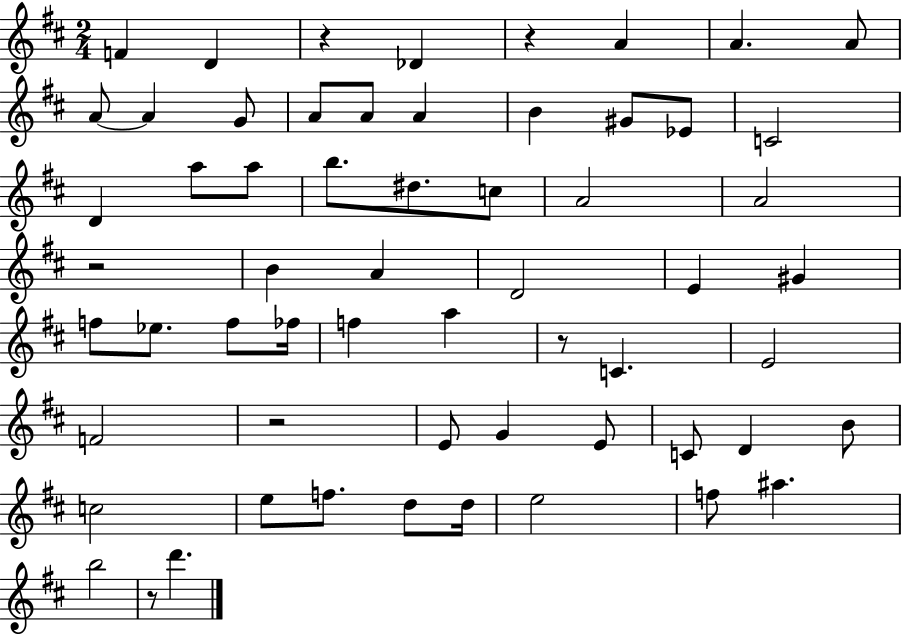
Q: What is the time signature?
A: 2/4